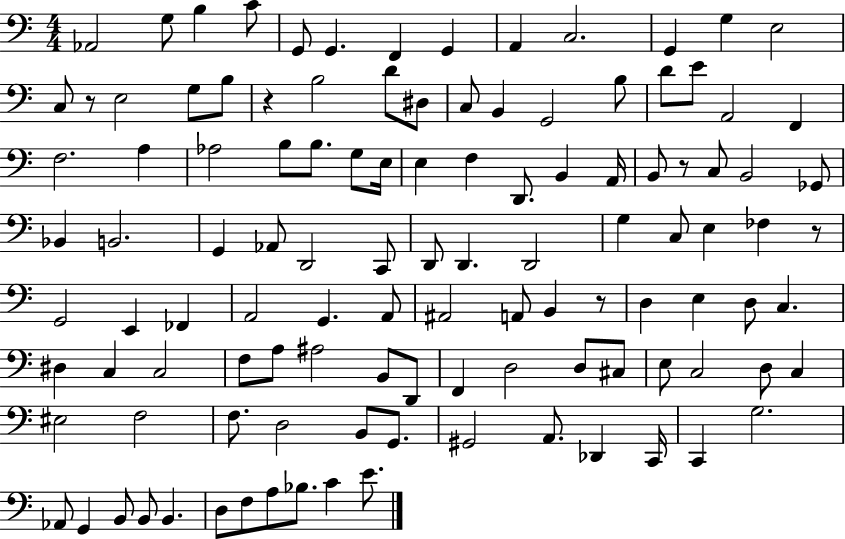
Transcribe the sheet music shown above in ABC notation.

X:1
T:
M:4/4
L:1/8
K:C clef=bass
_A,,4 G, B,2 C | G,, G,,3 F,,2 G,,2 | A,,2 C,6 | G,,2 G,2 E,4 |
C, z E,4 G, B, | z2 B,4 D ^D, | C, B,,2 G,,4 B, | D E A,,4 F,,2 |
F,6 A,2 | _A,4 B, B,3/2 G, E,/2 | E,2 F,2 D,,3/2 B,,2 A,,/2 | B,, z C, B,,4 _G,, |
_B,,2 =B,,6 | G,,2 _A,, D,,4 C,, | D,, D,,3 D,,4 | G,2 C, E,2 _F,2 z |
G,,4 E,,2 _F,,2 | A,,4 G,,3 A,, | ^A,,4 =A,, B,,2 z | D,2 E,2 D, C,3 |
^D,2 C,2 C,4 | F, A, ^A,4 B,, D,, | F,,2 D,4 D, ^C, | E, C,4 D, C,2 |
^E,4 F,4 | F,3/2 D,4 B,, G,,3/2 | ^G,,4 A,,3/2 _D,,2 C,,/2 | C,,2 G,6 |
_A,, G,,2 B,, B,, B,,3 | D, F, A, _B,3/2 C2 E3/2 |]